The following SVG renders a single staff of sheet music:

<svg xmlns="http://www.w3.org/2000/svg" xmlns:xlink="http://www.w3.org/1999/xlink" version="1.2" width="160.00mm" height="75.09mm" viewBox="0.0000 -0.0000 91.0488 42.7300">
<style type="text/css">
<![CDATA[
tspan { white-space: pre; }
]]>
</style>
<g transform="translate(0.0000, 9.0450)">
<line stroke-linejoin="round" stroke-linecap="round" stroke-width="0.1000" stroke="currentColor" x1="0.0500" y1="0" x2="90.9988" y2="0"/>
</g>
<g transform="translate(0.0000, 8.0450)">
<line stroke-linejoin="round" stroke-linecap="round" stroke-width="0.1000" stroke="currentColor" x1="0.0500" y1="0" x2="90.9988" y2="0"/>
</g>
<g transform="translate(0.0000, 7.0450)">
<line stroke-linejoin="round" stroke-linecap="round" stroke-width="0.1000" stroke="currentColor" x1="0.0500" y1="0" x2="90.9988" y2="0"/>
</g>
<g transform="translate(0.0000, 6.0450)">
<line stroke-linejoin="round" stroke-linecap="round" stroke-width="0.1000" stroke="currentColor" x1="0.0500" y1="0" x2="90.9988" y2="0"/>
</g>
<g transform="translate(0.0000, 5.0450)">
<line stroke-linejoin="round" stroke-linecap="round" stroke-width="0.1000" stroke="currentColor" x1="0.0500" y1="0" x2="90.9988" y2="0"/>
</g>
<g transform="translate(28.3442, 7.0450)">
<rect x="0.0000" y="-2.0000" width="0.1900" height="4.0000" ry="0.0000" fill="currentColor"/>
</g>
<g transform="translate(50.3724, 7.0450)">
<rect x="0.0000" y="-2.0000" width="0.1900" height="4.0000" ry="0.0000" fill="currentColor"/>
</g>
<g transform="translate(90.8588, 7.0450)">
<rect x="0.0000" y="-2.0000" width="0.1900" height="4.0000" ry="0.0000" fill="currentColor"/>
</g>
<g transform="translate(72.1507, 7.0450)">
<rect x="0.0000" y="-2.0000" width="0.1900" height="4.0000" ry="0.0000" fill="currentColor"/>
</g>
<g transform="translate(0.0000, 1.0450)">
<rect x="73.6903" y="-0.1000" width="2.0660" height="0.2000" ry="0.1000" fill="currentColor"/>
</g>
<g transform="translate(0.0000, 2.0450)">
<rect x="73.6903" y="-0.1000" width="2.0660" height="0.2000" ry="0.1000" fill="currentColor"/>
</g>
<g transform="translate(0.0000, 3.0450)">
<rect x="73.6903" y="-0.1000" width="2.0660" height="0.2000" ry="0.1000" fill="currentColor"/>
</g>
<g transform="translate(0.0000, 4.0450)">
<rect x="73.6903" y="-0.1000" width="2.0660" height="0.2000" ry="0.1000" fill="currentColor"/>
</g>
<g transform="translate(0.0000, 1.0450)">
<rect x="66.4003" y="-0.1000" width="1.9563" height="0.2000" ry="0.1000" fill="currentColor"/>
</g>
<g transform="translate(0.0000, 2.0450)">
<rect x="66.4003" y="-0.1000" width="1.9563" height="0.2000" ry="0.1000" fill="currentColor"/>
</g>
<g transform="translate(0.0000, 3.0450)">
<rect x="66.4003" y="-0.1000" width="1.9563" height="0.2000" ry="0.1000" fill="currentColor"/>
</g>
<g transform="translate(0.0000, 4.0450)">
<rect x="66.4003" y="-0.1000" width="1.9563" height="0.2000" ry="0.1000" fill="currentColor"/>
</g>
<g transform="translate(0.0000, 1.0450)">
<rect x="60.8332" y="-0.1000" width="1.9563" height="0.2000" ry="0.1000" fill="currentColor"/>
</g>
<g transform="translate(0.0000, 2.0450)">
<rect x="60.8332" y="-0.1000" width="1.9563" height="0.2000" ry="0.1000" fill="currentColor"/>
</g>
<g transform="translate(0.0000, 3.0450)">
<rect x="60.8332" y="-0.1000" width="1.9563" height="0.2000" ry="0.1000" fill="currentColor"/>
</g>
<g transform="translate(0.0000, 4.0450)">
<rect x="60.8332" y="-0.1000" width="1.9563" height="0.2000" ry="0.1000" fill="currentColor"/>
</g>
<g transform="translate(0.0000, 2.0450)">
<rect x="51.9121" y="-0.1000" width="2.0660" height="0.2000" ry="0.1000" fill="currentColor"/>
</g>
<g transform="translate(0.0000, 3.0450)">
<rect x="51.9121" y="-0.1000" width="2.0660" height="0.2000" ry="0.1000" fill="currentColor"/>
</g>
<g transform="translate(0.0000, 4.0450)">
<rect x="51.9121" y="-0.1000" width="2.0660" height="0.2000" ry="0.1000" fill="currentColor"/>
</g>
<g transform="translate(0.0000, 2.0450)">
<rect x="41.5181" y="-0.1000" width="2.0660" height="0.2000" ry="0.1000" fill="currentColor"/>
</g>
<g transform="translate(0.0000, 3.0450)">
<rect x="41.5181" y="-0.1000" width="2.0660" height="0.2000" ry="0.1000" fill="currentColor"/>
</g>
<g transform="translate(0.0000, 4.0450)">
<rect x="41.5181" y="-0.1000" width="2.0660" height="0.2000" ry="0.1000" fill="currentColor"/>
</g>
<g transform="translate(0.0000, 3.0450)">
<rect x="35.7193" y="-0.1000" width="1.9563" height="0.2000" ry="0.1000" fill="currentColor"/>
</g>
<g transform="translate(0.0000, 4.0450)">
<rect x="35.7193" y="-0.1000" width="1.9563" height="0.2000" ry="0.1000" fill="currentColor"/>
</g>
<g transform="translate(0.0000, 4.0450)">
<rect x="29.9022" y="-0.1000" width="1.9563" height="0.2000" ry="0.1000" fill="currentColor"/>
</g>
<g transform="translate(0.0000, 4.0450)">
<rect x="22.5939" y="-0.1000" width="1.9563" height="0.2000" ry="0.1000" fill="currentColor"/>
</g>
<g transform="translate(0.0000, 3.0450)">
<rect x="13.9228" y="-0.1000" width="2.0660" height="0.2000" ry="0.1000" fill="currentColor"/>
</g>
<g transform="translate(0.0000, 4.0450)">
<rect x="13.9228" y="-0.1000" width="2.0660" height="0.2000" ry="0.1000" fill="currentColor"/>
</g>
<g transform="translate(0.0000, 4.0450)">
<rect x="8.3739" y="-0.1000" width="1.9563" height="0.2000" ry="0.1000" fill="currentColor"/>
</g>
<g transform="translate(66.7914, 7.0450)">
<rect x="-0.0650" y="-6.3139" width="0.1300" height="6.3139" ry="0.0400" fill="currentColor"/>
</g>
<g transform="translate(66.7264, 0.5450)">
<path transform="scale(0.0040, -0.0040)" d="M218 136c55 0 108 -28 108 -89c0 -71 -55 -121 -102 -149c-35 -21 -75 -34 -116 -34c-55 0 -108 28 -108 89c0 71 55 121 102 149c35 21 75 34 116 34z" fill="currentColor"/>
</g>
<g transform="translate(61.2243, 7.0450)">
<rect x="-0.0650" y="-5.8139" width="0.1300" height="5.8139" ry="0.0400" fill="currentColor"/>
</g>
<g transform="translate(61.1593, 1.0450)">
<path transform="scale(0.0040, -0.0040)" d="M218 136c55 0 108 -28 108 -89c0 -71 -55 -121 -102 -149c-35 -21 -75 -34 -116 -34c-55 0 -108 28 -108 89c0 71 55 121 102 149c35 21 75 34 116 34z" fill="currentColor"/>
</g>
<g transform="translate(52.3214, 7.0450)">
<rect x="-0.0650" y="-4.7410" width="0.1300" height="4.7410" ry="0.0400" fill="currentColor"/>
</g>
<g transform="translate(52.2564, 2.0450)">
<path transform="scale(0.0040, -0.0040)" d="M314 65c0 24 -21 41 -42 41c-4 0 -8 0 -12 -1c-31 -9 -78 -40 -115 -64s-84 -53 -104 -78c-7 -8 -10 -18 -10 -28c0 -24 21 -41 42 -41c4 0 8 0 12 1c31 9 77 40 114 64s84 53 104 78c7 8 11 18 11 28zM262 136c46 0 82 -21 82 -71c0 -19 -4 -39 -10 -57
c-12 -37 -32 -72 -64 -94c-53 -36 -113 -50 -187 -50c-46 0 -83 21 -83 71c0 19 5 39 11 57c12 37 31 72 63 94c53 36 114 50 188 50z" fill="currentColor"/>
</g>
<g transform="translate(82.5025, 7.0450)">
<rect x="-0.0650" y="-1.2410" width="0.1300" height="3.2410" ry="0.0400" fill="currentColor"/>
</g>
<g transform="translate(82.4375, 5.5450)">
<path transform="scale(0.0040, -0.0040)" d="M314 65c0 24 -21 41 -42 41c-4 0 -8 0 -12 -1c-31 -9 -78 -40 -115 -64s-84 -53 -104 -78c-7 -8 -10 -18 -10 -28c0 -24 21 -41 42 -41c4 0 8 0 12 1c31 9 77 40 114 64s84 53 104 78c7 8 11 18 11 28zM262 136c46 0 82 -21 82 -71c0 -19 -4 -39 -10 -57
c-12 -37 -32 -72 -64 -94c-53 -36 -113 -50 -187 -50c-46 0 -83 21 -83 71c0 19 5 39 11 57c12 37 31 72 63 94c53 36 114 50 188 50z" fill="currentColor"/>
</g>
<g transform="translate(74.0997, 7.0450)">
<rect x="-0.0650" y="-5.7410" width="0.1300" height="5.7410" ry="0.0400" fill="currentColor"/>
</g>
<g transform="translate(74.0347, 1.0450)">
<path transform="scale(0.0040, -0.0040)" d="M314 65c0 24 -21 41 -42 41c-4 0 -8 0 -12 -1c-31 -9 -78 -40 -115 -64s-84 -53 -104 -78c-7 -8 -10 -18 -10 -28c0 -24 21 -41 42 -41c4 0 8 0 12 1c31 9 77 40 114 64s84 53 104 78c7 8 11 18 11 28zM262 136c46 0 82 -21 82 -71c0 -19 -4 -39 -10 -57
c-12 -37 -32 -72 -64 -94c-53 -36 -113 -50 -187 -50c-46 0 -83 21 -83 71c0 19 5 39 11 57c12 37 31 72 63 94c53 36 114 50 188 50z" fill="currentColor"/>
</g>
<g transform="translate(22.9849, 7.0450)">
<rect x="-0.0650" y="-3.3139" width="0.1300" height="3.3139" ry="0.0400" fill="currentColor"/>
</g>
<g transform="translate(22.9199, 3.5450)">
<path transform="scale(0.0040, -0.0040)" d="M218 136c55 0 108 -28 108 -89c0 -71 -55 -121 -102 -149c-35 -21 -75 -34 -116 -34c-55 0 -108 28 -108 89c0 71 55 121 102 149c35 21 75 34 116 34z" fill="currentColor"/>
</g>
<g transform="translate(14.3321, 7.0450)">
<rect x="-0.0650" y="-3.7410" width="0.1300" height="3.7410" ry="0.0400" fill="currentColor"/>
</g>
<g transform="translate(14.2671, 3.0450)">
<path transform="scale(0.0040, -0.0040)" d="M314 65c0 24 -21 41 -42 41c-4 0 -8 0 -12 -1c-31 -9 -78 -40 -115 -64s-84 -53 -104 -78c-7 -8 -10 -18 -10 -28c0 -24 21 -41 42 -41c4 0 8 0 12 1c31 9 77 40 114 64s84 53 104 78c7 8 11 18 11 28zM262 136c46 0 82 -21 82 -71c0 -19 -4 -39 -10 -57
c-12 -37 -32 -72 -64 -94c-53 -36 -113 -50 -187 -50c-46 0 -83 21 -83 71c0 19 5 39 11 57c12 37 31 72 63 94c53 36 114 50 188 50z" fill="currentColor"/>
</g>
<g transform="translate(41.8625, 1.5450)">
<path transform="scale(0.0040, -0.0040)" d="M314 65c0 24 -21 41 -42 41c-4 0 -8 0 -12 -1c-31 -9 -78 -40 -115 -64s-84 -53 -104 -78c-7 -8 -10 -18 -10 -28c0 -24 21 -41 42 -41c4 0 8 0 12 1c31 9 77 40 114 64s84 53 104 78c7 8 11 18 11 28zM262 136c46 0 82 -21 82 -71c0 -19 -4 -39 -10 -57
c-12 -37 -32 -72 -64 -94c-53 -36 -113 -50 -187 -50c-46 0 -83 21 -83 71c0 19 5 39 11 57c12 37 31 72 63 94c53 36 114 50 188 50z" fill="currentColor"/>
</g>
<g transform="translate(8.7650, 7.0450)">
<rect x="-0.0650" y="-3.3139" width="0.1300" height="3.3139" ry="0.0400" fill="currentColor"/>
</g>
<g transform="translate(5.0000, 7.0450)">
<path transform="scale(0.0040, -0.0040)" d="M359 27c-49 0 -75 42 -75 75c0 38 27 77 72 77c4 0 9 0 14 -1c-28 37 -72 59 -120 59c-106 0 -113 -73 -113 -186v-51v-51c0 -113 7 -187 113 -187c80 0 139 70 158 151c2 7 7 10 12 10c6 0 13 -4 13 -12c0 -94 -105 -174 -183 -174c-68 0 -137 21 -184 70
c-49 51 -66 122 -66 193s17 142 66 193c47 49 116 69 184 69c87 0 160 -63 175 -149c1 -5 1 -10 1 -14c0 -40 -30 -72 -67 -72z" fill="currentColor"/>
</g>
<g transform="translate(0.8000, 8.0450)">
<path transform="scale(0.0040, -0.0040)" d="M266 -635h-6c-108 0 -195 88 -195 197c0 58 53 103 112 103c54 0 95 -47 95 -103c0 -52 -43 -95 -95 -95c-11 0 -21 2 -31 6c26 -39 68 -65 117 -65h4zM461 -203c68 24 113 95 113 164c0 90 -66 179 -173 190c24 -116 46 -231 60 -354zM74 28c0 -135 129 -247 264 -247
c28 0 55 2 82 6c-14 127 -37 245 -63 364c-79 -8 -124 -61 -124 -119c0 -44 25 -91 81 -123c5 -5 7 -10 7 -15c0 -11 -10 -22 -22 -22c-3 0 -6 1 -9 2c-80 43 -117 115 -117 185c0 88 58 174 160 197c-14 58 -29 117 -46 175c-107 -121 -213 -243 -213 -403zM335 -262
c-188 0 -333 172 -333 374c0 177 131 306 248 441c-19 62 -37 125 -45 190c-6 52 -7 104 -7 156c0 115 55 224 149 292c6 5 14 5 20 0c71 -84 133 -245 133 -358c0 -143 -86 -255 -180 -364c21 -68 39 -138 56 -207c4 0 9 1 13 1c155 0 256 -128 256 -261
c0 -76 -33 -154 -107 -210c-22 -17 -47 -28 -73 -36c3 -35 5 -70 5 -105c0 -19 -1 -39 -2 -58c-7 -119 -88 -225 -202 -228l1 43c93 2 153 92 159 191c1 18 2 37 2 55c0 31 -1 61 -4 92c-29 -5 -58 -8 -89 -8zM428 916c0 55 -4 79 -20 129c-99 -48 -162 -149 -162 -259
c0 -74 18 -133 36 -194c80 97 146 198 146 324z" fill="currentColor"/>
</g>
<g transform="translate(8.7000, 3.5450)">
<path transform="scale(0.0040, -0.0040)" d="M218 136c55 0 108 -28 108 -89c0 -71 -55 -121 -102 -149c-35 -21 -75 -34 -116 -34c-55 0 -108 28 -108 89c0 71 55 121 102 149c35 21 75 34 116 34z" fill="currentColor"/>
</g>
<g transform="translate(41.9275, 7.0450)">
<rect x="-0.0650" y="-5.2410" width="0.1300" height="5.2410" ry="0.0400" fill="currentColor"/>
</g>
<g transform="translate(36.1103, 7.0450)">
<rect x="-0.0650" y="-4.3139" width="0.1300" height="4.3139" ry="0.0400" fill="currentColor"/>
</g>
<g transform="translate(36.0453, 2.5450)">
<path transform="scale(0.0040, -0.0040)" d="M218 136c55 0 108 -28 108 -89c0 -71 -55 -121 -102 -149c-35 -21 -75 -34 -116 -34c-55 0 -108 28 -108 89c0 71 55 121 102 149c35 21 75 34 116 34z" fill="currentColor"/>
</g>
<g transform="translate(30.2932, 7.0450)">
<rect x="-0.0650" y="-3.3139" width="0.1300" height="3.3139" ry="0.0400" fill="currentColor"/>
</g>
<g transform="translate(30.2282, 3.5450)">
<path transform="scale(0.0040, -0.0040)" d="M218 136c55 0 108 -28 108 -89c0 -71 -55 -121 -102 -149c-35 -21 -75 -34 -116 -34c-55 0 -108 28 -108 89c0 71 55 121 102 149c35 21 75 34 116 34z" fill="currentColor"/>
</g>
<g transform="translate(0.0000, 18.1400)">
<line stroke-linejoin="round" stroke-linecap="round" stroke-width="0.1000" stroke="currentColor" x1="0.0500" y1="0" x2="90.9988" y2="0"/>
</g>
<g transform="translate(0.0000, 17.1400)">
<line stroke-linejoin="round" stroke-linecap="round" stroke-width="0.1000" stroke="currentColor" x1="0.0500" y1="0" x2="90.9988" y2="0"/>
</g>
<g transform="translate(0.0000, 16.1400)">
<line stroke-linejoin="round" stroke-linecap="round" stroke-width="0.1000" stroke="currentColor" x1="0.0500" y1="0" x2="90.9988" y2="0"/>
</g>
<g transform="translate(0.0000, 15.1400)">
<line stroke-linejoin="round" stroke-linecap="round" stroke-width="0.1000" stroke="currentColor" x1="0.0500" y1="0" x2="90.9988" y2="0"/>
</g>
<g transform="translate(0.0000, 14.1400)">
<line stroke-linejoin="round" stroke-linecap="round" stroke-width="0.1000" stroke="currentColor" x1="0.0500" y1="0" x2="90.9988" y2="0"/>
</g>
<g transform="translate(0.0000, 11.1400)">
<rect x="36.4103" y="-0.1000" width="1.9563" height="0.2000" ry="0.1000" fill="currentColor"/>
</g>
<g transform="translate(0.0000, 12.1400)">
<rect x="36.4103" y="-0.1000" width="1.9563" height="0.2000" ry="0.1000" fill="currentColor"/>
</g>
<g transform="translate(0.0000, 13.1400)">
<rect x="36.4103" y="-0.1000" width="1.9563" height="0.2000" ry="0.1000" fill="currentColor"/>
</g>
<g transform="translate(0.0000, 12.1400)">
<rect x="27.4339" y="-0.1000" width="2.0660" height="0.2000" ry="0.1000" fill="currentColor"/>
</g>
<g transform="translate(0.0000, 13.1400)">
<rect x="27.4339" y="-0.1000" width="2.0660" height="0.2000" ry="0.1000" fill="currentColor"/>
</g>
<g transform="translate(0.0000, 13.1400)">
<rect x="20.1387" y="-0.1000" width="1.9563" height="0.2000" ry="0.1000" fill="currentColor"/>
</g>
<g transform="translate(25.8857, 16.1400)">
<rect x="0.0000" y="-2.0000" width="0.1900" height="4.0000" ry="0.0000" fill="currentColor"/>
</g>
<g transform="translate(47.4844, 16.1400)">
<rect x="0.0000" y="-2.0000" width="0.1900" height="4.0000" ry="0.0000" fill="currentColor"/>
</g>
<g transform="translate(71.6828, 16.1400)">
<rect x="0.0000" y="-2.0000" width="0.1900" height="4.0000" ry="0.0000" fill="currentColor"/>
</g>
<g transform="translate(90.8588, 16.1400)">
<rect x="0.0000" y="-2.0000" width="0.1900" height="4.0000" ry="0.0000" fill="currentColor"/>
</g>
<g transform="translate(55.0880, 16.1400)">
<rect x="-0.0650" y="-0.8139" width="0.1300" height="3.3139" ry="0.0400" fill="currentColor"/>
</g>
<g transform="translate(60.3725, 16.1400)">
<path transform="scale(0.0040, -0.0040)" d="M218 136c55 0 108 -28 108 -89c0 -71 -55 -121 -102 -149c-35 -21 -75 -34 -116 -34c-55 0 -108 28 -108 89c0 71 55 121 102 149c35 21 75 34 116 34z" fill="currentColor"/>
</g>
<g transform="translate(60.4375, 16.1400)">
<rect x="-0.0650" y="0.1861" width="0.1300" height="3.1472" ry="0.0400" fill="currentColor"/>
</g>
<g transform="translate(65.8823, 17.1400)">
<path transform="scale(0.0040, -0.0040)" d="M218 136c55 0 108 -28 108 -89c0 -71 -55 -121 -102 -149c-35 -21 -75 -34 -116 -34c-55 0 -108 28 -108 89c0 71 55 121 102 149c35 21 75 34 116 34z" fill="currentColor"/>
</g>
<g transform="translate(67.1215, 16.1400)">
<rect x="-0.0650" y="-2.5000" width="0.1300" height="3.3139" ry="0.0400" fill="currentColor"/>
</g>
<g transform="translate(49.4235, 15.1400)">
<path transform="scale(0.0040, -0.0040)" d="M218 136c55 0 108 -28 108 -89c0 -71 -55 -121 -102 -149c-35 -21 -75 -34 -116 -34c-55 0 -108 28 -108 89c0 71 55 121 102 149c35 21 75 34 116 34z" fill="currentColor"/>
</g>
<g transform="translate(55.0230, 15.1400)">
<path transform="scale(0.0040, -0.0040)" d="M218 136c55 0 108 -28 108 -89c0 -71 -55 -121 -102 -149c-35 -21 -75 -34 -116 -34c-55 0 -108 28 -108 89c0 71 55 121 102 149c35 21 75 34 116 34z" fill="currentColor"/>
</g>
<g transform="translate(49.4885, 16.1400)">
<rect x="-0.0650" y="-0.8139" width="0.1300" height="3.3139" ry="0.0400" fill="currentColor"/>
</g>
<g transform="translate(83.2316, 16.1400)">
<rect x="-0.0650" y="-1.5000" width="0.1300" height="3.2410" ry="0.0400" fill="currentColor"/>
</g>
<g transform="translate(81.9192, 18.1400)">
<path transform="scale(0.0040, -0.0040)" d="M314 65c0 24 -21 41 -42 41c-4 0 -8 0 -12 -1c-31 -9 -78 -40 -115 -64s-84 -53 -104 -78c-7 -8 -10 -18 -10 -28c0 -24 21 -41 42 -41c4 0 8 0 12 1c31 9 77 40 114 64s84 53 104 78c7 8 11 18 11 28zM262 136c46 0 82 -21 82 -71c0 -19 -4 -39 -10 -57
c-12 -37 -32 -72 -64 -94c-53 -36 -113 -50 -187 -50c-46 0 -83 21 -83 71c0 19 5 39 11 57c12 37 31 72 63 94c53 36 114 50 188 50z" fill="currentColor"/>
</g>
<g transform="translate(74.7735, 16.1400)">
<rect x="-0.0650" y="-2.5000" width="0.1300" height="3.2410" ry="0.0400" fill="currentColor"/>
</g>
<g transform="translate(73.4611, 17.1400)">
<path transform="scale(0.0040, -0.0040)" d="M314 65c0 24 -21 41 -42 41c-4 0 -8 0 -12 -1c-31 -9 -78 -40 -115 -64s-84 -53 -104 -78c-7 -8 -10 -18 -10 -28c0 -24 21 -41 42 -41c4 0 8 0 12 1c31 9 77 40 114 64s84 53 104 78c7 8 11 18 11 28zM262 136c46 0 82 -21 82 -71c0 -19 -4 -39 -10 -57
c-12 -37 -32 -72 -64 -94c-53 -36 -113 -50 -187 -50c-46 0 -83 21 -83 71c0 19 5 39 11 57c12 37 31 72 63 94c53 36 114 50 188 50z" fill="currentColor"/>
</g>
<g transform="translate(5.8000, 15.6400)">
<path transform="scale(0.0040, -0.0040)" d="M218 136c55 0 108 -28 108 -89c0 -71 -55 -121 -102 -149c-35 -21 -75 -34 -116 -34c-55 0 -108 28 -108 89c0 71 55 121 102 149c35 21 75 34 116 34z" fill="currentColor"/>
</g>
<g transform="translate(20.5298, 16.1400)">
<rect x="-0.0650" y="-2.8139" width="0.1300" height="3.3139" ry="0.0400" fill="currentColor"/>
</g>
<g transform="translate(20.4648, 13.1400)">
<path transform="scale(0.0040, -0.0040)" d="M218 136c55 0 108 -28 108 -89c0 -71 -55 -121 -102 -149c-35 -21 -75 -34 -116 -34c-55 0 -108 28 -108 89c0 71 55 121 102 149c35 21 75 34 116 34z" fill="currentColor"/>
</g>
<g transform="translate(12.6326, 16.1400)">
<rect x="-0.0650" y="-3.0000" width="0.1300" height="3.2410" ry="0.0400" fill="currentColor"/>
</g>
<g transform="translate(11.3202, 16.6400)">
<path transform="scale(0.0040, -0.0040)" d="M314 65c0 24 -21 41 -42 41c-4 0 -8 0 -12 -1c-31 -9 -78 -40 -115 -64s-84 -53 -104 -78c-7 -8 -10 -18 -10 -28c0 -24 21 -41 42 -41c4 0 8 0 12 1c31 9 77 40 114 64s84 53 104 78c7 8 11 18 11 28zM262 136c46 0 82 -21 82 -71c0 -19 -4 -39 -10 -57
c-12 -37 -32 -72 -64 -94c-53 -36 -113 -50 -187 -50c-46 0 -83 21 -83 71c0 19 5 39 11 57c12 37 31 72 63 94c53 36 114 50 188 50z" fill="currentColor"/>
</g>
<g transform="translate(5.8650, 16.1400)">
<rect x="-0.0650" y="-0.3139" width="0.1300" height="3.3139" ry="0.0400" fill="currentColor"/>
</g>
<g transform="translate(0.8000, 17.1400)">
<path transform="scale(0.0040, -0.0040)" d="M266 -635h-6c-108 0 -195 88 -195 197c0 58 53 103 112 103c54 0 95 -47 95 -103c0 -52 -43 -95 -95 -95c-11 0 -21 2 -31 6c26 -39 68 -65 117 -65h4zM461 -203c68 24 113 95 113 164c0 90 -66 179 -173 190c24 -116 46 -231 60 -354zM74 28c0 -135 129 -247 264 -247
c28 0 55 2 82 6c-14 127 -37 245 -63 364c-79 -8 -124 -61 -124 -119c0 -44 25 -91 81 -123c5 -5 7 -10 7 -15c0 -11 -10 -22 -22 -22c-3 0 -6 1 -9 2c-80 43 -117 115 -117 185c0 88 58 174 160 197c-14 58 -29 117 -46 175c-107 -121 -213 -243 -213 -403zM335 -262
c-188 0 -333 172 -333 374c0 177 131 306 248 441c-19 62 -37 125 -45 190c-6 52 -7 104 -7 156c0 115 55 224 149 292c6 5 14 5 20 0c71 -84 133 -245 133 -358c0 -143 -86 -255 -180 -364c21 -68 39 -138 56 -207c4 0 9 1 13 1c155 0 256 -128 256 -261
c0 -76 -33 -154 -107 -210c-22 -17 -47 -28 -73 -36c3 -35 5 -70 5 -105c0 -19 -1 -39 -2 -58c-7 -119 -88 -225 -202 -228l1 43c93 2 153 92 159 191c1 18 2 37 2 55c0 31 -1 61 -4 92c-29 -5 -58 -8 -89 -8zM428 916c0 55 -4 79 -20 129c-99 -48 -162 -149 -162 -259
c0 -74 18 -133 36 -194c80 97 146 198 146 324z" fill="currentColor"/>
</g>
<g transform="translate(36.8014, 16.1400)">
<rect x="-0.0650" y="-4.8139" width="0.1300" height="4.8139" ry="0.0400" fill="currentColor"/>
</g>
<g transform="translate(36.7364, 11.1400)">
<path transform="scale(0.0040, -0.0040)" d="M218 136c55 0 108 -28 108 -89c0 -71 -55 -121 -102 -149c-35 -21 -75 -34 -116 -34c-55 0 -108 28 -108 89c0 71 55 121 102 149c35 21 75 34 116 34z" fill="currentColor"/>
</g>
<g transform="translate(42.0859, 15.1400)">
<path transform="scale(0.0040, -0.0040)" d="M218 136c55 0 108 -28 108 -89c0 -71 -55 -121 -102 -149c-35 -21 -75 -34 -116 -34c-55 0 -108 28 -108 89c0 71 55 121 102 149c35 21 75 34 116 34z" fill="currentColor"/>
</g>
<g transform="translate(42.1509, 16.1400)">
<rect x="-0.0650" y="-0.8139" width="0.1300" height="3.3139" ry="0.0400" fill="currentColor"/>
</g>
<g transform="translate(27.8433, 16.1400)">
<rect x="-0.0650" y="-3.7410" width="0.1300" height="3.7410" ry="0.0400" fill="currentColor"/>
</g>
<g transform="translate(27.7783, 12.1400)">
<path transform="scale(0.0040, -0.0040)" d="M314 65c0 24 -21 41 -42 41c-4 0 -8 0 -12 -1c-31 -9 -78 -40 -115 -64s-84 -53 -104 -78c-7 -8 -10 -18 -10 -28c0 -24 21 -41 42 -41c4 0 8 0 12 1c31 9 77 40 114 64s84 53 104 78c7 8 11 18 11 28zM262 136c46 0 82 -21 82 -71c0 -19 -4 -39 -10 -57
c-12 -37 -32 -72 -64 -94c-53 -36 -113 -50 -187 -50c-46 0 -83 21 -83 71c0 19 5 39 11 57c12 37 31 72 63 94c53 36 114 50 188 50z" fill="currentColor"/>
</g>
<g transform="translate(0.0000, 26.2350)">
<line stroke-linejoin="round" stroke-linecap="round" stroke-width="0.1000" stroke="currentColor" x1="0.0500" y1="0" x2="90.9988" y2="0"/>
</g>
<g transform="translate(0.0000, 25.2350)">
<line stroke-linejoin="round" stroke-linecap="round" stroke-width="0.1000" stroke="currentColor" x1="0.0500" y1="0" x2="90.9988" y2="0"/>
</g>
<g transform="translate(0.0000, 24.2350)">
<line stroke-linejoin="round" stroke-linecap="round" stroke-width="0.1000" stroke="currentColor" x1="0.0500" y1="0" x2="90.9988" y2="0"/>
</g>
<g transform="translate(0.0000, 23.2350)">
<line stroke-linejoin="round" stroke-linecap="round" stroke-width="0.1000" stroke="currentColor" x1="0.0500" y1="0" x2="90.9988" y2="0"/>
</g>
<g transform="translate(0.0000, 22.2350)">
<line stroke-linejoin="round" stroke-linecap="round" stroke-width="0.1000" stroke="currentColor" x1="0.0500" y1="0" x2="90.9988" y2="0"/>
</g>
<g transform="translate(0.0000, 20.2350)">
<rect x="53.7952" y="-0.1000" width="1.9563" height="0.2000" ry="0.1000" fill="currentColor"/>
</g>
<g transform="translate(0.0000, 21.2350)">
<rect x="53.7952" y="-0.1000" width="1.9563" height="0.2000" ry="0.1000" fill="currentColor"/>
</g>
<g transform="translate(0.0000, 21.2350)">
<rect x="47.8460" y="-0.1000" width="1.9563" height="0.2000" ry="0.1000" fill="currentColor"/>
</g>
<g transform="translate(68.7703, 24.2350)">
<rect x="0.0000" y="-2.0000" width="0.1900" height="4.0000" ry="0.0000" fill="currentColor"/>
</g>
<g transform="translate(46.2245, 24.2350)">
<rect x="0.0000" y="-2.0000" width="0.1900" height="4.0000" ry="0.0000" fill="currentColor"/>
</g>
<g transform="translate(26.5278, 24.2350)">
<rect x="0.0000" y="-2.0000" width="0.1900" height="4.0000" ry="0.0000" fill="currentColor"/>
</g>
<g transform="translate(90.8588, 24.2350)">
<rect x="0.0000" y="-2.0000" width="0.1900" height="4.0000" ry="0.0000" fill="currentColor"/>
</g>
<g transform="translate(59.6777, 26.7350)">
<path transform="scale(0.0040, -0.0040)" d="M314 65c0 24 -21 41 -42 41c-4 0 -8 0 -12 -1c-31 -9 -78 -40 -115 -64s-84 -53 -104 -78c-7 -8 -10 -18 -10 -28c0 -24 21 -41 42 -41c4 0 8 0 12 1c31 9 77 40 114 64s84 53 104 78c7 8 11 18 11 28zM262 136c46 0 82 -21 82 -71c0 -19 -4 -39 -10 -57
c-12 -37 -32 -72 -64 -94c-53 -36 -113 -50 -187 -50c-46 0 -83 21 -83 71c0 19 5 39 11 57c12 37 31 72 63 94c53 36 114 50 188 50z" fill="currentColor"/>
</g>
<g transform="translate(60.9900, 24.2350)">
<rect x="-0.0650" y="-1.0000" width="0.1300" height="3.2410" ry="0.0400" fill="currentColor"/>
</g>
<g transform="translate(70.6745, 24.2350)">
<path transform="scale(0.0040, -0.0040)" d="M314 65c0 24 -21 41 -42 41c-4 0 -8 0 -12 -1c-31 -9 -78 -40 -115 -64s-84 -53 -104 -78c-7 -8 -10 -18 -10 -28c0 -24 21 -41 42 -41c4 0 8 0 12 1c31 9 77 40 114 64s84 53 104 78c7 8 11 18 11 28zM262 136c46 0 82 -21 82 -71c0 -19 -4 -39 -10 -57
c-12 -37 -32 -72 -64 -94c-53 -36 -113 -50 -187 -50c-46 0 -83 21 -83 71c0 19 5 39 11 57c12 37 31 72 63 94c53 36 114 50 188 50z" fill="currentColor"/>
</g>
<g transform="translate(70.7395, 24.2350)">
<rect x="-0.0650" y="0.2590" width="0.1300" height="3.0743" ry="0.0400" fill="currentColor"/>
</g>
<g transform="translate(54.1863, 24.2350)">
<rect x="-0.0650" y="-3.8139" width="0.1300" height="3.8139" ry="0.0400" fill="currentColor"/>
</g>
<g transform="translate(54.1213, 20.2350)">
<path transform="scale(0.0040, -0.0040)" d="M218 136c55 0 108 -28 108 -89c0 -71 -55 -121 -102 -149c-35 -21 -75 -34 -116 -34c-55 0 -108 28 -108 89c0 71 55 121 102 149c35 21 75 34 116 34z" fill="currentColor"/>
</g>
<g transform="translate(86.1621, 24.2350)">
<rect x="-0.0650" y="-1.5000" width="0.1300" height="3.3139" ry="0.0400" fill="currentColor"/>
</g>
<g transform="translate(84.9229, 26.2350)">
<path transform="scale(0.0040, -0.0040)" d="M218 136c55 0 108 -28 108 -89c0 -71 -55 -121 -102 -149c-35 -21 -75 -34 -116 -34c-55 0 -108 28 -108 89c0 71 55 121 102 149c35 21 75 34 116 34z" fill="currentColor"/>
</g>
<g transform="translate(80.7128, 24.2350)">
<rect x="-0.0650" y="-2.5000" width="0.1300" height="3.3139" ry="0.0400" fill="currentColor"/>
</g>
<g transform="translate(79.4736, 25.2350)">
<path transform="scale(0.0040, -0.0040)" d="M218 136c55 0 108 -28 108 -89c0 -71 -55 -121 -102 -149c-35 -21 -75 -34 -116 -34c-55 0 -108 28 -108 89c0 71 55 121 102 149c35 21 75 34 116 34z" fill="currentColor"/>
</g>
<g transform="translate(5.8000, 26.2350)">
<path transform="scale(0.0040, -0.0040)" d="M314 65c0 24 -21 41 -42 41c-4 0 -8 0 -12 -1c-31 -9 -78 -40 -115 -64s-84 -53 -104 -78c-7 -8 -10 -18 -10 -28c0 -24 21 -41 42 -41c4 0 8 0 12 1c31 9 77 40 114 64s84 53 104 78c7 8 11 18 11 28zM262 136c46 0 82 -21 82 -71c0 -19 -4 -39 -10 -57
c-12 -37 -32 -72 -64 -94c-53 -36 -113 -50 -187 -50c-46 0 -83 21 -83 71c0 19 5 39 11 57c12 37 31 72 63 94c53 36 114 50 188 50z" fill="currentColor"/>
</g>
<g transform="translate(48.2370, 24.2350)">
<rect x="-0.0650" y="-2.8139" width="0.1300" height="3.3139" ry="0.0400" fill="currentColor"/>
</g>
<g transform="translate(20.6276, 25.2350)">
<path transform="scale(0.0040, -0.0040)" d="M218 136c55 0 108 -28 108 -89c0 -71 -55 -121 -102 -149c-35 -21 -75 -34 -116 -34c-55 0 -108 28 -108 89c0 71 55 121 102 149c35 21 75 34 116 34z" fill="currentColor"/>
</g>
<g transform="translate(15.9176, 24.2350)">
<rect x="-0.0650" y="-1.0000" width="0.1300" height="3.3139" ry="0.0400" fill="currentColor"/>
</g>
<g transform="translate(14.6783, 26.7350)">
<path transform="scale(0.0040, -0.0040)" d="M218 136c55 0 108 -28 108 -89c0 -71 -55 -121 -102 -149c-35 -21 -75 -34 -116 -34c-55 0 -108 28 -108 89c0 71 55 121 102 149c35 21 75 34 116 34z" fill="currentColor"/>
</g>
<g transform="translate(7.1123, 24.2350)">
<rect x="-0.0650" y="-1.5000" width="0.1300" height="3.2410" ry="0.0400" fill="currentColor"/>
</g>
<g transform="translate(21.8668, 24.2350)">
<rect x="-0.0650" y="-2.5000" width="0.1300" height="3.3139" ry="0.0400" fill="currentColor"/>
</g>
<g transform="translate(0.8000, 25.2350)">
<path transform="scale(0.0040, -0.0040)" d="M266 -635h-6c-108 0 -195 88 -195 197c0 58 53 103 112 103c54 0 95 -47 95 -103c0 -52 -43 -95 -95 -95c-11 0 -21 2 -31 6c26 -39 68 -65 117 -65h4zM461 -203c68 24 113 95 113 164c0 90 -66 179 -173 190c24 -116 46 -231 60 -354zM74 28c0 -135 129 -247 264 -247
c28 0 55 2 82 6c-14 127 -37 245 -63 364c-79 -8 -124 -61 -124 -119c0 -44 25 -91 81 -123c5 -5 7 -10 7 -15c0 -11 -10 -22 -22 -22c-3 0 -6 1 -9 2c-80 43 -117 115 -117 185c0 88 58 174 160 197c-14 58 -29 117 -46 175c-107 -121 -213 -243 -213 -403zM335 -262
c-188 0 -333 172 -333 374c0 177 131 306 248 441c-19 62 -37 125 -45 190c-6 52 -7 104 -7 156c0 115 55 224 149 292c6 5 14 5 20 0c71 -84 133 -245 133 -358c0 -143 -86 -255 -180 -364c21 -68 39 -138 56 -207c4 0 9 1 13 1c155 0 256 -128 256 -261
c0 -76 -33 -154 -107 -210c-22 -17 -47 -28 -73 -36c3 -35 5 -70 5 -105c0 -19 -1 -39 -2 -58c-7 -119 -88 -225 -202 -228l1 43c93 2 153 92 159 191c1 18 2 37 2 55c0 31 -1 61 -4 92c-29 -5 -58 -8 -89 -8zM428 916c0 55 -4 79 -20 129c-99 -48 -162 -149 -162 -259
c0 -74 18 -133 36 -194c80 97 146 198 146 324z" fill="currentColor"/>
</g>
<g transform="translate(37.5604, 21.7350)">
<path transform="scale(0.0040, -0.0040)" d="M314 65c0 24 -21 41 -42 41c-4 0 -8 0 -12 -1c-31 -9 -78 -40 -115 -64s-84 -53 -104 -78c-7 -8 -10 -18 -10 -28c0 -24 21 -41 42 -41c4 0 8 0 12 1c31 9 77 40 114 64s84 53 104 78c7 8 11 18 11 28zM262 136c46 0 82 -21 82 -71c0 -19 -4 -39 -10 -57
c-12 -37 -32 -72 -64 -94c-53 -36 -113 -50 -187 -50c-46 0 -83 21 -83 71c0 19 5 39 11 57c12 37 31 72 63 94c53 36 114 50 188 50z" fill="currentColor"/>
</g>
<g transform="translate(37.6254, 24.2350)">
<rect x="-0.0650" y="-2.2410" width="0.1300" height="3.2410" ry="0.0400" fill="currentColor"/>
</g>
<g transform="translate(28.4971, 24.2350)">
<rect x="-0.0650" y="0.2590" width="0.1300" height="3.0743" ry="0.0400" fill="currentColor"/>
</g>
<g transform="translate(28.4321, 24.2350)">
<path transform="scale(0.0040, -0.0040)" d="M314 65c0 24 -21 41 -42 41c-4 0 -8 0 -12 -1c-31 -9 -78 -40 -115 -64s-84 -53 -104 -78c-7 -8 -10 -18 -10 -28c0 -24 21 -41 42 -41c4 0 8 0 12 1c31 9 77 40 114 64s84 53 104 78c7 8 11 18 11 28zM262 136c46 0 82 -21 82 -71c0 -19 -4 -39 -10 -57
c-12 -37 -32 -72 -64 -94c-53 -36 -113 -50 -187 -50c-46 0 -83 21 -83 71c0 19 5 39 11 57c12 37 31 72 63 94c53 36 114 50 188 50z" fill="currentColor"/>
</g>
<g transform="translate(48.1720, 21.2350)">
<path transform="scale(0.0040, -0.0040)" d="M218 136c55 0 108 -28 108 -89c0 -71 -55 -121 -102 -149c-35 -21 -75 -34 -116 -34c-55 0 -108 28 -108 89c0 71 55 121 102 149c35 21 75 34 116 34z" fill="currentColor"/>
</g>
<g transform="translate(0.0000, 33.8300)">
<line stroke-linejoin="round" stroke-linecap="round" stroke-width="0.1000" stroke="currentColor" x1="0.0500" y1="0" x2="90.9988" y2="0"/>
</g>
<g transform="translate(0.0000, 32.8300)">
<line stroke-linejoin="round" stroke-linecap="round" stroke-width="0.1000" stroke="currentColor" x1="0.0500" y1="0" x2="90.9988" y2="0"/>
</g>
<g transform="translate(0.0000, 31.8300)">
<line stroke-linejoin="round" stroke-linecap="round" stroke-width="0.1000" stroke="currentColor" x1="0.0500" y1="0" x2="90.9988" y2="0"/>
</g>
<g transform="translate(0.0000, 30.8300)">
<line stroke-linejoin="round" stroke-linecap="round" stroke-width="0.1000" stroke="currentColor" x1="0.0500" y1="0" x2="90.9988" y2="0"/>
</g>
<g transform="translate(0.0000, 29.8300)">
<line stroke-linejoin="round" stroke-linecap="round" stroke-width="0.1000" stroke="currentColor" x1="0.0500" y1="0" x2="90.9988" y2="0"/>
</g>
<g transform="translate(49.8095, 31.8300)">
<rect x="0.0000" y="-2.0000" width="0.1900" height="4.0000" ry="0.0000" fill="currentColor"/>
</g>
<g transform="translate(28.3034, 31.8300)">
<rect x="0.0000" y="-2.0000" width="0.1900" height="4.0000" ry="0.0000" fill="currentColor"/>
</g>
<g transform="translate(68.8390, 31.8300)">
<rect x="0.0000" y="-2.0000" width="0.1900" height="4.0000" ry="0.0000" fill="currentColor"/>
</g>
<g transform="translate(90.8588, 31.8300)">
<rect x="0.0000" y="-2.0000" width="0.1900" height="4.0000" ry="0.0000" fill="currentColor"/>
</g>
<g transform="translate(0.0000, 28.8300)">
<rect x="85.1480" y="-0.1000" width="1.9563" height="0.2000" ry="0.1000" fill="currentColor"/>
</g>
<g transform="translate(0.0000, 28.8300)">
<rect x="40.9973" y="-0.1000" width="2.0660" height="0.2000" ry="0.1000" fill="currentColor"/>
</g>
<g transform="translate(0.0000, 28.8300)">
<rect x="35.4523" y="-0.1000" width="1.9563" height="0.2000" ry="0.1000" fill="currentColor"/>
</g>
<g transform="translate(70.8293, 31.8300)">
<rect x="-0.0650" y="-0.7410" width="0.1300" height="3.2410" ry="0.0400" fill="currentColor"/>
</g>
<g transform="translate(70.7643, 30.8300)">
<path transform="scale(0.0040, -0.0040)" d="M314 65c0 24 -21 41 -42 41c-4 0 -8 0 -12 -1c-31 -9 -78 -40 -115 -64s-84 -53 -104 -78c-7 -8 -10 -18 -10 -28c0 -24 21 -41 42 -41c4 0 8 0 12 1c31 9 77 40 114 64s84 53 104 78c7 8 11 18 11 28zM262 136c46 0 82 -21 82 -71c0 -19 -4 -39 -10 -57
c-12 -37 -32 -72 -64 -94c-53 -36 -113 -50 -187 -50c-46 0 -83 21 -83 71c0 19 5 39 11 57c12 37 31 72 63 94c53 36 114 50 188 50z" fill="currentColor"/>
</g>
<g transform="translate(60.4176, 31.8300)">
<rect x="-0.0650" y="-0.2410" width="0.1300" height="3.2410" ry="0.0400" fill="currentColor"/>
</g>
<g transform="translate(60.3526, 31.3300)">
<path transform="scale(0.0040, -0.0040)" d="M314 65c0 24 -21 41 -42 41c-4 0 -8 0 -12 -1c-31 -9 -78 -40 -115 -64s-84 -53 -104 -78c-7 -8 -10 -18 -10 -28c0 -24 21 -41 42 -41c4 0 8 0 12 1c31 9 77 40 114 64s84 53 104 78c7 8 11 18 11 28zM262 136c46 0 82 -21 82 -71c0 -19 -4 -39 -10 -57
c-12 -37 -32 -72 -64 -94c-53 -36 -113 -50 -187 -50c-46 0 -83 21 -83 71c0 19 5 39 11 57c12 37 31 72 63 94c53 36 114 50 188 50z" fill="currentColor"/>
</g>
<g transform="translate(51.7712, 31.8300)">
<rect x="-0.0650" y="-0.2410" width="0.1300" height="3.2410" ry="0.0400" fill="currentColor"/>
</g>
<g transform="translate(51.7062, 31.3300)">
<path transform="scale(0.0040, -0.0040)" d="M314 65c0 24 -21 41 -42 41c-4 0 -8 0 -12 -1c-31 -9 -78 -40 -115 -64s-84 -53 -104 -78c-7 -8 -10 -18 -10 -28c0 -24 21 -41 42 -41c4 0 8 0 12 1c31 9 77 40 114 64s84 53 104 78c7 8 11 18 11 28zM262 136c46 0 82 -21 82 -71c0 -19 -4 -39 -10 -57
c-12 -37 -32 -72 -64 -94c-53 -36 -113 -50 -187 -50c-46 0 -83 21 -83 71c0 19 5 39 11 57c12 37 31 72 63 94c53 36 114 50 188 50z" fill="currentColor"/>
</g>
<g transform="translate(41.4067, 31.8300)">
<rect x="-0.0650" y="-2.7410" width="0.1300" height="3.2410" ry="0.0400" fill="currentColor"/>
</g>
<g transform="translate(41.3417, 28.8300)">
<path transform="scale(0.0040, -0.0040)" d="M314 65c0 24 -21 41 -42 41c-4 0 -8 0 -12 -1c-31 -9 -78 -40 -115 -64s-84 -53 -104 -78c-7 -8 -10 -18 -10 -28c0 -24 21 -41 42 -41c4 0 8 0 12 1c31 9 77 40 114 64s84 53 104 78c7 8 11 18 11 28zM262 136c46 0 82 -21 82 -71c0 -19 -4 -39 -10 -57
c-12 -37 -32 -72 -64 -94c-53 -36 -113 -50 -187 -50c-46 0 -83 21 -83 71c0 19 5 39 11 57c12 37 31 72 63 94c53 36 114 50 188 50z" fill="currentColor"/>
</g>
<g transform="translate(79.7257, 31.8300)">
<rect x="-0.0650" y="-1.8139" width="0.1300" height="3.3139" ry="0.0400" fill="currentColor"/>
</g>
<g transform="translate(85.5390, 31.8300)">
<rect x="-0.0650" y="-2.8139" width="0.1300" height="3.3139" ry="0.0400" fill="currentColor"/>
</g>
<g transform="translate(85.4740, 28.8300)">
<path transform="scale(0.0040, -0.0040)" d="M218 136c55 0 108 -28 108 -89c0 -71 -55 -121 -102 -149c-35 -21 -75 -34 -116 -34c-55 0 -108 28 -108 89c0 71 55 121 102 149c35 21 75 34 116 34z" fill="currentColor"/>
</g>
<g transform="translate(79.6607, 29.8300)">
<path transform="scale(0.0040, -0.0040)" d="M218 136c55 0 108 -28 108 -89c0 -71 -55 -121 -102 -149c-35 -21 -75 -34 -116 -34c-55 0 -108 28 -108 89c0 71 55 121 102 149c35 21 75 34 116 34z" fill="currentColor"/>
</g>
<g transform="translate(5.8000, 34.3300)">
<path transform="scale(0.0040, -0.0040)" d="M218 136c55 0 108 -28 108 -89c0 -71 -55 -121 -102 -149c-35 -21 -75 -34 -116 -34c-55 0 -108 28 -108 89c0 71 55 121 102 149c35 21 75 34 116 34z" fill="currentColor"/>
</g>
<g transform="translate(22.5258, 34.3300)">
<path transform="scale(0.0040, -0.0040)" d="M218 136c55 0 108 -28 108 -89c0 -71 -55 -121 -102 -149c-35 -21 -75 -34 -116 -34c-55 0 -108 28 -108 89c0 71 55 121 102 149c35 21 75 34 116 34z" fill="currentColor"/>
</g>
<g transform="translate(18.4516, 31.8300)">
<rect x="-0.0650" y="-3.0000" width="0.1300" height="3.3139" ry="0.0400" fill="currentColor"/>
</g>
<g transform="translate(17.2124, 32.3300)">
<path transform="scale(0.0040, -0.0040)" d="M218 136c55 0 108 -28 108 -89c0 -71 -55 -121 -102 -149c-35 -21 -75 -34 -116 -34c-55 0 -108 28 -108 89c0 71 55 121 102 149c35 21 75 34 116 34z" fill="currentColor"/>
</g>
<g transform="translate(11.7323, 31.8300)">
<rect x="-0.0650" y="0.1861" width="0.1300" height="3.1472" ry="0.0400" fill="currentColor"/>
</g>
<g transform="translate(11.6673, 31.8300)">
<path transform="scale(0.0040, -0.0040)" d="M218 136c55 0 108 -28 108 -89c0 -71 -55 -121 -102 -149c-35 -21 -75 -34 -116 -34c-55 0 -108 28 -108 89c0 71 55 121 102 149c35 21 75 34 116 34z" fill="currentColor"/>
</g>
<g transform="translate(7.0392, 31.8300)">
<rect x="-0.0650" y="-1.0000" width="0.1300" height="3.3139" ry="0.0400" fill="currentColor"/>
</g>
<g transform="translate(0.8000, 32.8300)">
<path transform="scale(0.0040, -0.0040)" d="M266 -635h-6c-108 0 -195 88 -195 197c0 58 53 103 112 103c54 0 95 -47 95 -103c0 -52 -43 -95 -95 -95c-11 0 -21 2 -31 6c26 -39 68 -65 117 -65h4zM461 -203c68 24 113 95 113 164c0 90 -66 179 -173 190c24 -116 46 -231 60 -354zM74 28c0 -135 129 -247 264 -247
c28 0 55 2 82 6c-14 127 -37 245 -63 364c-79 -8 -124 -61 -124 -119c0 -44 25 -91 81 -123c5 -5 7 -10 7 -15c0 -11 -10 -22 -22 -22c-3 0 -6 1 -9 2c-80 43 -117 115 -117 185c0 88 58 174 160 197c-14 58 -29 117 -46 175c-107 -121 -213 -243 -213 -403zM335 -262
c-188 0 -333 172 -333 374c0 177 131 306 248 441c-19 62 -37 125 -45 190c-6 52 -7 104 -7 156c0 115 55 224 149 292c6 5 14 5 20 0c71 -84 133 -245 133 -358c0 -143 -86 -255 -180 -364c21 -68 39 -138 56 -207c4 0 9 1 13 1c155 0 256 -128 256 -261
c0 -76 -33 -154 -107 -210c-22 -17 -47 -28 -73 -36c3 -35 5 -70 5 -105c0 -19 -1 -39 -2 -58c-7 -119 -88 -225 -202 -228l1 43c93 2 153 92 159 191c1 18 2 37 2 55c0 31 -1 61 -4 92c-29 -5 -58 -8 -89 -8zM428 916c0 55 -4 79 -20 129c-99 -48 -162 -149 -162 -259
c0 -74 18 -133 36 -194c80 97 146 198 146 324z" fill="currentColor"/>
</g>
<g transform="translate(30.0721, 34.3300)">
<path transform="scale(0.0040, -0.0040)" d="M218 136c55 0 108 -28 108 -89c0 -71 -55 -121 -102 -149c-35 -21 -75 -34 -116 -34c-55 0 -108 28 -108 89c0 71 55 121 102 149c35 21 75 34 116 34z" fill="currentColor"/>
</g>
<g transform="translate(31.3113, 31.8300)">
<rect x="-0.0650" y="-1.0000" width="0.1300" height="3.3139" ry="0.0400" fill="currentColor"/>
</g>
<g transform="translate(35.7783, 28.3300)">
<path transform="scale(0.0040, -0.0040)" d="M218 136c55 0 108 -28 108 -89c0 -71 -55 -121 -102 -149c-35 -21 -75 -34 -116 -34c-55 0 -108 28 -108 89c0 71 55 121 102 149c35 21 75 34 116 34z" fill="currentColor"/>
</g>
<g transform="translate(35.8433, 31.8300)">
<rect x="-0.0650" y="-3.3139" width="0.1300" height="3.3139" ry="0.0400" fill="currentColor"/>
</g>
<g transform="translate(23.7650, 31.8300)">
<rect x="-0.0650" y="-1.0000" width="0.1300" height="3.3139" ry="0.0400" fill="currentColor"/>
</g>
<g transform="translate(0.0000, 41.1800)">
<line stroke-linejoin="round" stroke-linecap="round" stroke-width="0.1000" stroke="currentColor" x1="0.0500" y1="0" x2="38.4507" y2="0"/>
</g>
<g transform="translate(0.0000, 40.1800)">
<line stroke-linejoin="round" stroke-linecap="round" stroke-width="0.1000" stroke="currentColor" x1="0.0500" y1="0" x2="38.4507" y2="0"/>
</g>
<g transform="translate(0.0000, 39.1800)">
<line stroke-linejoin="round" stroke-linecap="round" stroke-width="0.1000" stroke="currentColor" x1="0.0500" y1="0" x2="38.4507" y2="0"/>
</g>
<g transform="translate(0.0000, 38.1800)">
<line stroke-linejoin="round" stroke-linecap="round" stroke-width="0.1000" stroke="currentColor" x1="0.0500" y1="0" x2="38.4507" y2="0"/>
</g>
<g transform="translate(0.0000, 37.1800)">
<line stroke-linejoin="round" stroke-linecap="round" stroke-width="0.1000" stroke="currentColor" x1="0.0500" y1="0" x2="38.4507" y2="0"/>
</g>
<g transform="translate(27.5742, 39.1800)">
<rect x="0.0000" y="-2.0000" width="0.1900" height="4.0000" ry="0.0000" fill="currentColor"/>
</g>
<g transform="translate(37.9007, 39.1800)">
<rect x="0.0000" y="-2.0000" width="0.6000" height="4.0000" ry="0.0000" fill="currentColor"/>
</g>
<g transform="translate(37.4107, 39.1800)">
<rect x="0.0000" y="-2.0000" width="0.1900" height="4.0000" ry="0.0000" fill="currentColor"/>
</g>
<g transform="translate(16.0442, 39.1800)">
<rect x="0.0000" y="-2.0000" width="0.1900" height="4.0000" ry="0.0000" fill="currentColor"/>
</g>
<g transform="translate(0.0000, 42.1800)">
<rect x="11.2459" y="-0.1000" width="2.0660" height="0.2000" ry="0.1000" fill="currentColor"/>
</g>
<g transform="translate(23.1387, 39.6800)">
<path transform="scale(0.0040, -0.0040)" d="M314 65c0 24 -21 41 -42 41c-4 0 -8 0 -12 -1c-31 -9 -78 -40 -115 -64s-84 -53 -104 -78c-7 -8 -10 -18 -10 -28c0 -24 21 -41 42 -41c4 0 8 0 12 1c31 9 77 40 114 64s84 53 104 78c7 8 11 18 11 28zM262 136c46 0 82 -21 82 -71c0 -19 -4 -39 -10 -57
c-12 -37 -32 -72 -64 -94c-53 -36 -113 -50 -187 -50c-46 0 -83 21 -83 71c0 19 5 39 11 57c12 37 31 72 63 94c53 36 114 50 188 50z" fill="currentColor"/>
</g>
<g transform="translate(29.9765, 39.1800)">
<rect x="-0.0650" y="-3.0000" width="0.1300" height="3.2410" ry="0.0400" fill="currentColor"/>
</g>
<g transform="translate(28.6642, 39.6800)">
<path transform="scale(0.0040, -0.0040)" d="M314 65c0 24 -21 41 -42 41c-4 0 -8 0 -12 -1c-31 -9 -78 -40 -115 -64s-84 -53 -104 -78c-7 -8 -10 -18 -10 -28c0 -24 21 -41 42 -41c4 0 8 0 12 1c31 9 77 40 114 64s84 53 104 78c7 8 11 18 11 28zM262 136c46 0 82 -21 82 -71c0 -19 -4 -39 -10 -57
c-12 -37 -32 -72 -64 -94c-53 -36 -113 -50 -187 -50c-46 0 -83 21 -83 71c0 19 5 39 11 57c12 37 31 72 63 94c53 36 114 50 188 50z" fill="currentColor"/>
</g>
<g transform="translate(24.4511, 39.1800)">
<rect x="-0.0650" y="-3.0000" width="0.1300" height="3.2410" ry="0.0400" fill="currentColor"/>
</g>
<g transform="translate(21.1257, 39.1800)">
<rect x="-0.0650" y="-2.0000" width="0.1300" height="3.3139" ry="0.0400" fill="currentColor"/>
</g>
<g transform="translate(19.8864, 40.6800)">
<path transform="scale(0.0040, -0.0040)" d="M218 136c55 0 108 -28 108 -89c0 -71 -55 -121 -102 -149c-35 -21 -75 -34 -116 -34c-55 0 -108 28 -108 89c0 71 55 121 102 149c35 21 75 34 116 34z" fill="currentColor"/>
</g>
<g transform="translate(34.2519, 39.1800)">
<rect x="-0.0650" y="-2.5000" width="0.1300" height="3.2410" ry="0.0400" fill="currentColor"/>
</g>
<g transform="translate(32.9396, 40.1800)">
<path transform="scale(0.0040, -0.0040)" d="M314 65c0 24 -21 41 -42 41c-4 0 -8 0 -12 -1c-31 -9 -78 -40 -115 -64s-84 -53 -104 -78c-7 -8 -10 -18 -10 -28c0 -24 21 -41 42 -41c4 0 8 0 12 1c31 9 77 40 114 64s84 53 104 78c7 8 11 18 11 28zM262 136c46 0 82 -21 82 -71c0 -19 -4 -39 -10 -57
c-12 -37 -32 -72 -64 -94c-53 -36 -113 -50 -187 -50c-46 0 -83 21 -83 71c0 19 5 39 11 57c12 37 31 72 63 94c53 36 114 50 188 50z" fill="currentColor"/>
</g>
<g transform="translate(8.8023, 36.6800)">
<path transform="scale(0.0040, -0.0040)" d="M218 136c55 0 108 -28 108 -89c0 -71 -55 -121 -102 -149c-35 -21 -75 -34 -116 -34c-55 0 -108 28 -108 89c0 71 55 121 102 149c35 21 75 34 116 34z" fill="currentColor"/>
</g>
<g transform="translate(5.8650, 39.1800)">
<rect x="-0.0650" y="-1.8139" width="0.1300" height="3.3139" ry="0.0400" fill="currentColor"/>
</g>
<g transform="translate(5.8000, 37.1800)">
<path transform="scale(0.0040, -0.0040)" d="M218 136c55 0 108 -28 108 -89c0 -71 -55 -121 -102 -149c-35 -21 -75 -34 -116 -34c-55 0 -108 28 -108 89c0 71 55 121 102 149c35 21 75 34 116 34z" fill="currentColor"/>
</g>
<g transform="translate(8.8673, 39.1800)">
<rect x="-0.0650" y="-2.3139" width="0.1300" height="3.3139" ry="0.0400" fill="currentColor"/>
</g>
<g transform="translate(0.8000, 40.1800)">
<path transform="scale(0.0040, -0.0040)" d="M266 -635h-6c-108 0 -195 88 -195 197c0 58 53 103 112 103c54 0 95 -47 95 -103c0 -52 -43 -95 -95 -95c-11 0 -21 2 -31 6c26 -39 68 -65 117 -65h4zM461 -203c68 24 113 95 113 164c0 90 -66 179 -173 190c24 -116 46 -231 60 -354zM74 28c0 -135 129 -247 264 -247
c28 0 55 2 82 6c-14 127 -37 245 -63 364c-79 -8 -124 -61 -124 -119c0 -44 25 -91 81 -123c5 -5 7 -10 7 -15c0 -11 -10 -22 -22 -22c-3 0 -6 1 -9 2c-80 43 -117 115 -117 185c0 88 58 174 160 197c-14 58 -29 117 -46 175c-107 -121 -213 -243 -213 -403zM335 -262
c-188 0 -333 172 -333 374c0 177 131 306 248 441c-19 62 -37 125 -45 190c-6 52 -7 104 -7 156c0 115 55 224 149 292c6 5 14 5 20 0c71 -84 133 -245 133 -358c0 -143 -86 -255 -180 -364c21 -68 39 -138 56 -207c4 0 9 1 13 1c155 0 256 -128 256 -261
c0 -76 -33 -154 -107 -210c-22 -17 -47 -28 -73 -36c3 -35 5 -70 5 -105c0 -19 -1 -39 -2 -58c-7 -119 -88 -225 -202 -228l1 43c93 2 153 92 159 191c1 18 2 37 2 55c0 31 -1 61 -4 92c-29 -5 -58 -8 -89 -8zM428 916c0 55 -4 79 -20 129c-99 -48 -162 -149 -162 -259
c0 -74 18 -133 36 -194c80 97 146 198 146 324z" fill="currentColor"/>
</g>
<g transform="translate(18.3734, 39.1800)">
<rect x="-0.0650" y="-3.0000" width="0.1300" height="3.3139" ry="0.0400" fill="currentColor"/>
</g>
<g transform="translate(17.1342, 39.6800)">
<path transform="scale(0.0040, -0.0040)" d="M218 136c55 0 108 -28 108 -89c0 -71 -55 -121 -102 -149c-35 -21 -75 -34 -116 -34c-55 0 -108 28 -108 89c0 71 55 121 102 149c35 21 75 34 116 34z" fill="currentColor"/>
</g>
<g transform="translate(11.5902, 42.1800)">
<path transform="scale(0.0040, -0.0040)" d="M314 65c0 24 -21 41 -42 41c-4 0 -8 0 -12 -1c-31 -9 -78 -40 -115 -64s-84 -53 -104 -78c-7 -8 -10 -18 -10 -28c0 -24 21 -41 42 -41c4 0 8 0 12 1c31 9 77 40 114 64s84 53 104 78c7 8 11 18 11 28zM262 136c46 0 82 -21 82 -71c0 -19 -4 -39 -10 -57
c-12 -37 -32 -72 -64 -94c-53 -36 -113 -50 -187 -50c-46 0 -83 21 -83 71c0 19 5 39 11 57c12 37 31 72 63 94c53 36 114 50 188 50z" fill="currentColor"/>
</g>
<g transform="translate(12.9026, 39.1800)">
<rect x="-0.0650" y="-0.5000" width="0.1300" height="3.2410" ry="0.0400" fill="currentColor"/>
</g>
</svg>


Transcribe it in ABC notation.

X:1
T:
M:C
L:1/8
K:C
b2 c'4 b2 | b2 d'2 f'4 | e'4 g'2 a'2 | g'4 e4 |
c2 A4 a2 | c'4 e'2 d2 | d2 d2 B2 G2 | G4 E4 |
E4 D2 G2 | B4 g4 | a2 c'2 D4 | B4 G2 E2 |
D2 B2 A2 D2 | D2 b2 a4 | c4 c4 | d4 f2 a2 |
f2 g2 C4 | A2 F2 A4 | A4 G4 |]